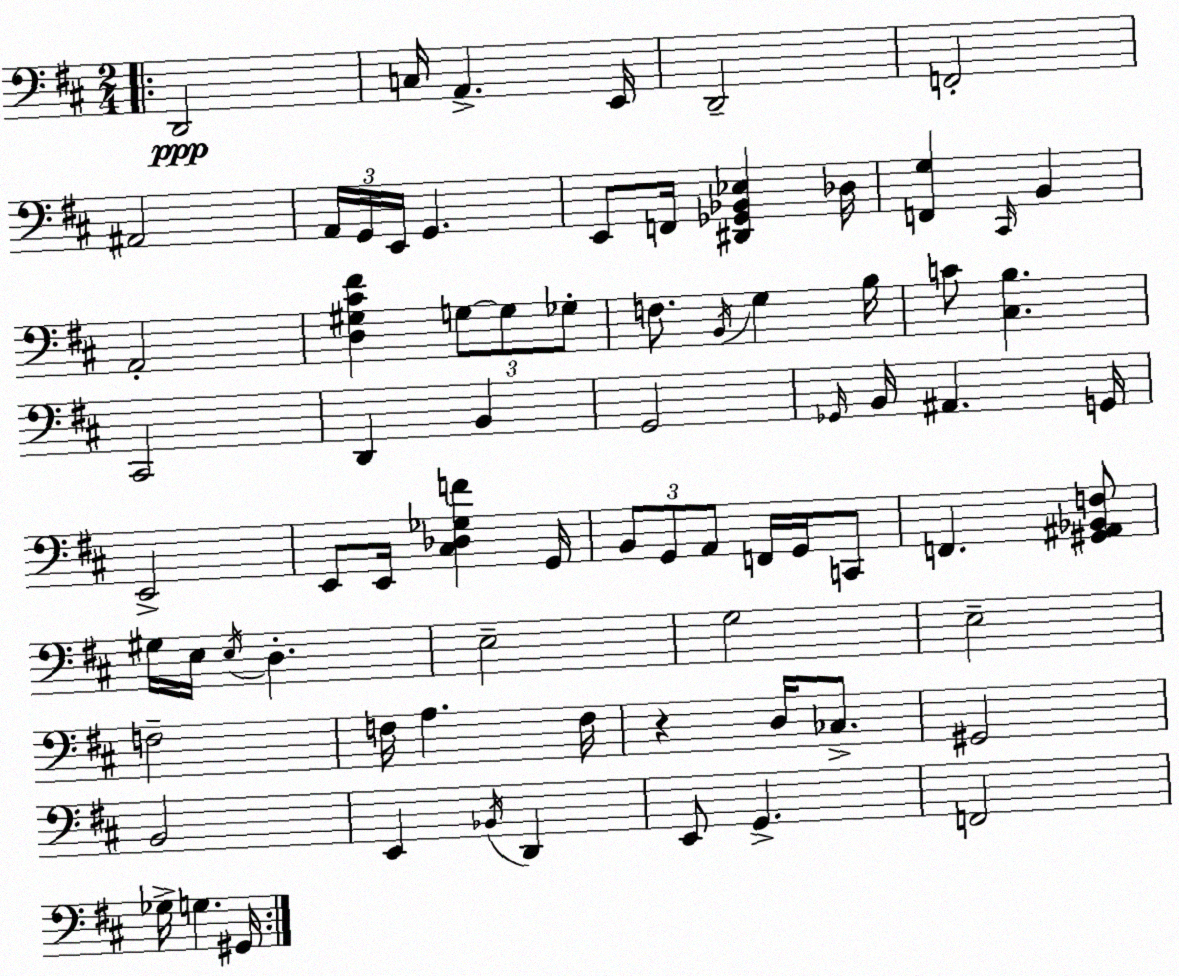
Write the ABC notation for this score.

X:1
T:
M:2/4
L:1/8
K:D clef=bass
|: !ppp!D,,4 | =C,/2 !accent!A,,3 E,,/2 | !tenuto!D,,4 | .=F,,4 |
^A,,4 | (3A,,/2 G,,/2 E,,/2 G,,3 | E,, =F,,/2 [^D,,_G,,_B,,_E,]2 _D,/2 | [=F,,G,]2 {C,,/2} B,,2 |
.A,,4 | [D,^G,CF]2 (3=G,- =G, ._G, | =F,3/2 {/B,,/2} G,2 B,/2 | =C [^C,B,]3 |
C,,4 | D,,2 B,,2 | G,,4 | {_G,,/2} B,,/2 ^A,,3 =G,,/2 |
!accent!E,,4 | E,, E,,/2 [C,_D,_G,=F]2 =G,,/2 | (3B,, G,, A,, =F,,/2 G,,/2 =C,, | =F,,3 [^G,,^A,,_B,,=F,] |
^G,/2 E,/2 {/E,/2} .D,3 | !tenuto!E,4 | G,4 | !tenuto!E,4 |
!tenuto!=F,4 | =F,/2 A,3 =F,/2 | z2 D,/2 !accent!_C,3/2 | ^G,,4 |
B,,4 | E,,2 {/_B,,/2} D,,2 | E,, !accent!G,,3 | =F,,4 |
!accent!_G,/2 =G,3 ^G,,/2 :|